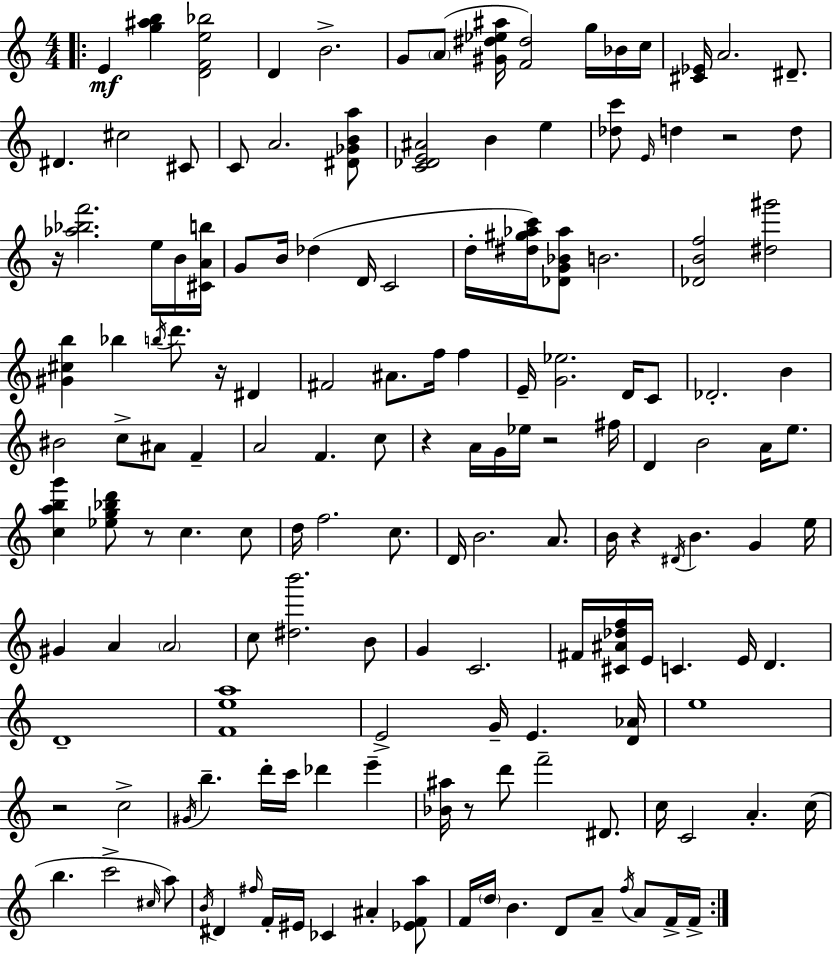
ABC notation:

X:1
T:
M:4/4
L:1/8
K:Am
|: !mf!E2 [g^ab]2 [DFe_b]4 | D2 !accent!B6 | G (A [^G^d_e^a]/2 [F^d]4) =g/2 _B/2 c/2 | [^C_E]/2 A6 !tenuto!^D3/2 |
^D3 ^c4 ^C | C A6 [^D_GBa] | [C_DE^A]4 B2 e2 | [_dc'] {E/2} =d2 z4 =d |
z/2 [_a_bf']6 e/2 =B/2 [^C=A=b]/2 | G B/2 (_d2 =D/2 C4 | .d/2 [^d^g_ac']/2) [_D=G_B_a] =B6 | [_DBf]4 [^d^g']4 |
[^G^cb]2 _b2 {/=b/2} d'3/2 z/2 ^D2 | ^F4 ^A3/2 =f/2 =f2 | !tenuto!E/2 [G_e]6 D/2 C | ._D6 B2 |
^B4 !accent!c ^A !tenuto!F2 | A4 F3 c | z2 A/2 G/2 _e/2 z4 ^f/2 | D2 B4 A/2 e3/2 |
[cabg']2 [_eg_bd'] z c3 c | d/2 f6 c3/2 | D/2 B6 A3/2 | B/2 z2 {/^D/2} B3 G2 e/2 |
^G2 A2 A4 | c [^db']6 B | G2 C6 | ^F/2 [^C^A_d=f]/2 E/2 =C3 E/2 =D3 |
!tenuto!D8 | [Fea]8 | !accent!E4 !tenuto!G/2 E3 [D_A]/2 | e8 |
z4 !accent!c4 | {/^G/2} !tenuto!b3 .d'/2 c'/2 _d'2 !tenuto!e'2 | [_B^a]/2 z d' !tenuto!f'4 ^D3/2 | c/2 C4 .A3 (c/2 |
b3 !accent!c'4 {^c/2} a) | {/B/2} ^D2 {^f/2} .=F/2 ^E/2 _C2 .^A2 [_E=F=a] | F/2 d/2 B3 D !tenuto!A {/f/2} A !accent!F/2 !accent!F/2 :|